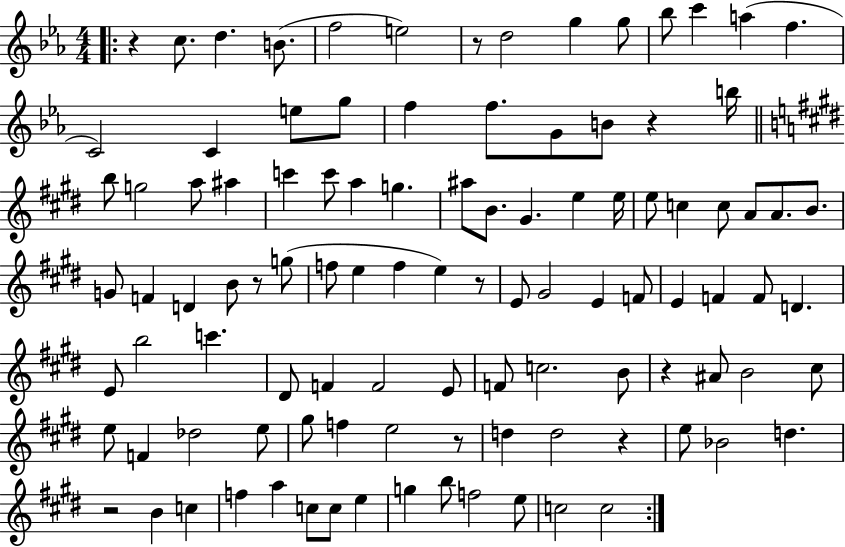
X:1
T:
M:4/4
L:1/8
K:Eb
|: z2 c3/2 d3 (=B3/2 | f4 =e4) | z d4 g2 g | b c'2 (=a2 f3 |
C4) C2 =e g | f2 f3/2 G =B z2 =b/2 ||
K:E
b =g4 a ^a2 | =c'2 =c' a2 =g3 | ^a B3/2 G3 e2 e/2 | e =c2 =c A A3/2 B3/2 |
=G =F2 =D2 B z (=g | =f e2 =f2 e2) z | E G4 E2 =F | E2 =F2 =F =D3 |
E b4 =c'3 | D =F2 =F4 E | =F =c6 B | z2 ^A B4 c |
e =F2 _d4 e | g =f2 e4 z | =d2 =d4 z2 | e _B4 =d3 |
z4 B2 =c2 | =f2 a2 =c =c e2 | =g2 b =f4 e | =c4 =c4 :|